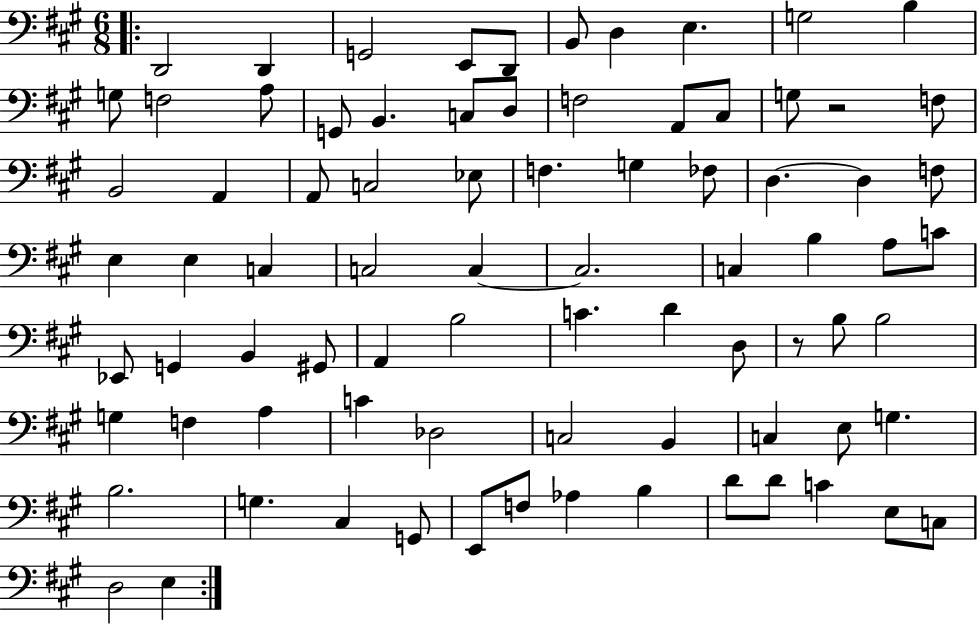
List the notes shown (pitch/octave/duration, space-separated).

D2/h D2/q G2/h E2/e D2/e B2/e D3/q E3/q. G3/h B3/q G3/e F3/h A3/e G2/e B2/q. C3/e D3/e F3/h A2/e C#3/e G3/e R/h F3/e B2/h A2/q A2/e C3/h Eb3/e F3/q. G3/q Fb3/e D3/q. D3/q F3/e E3/q E3/q C3/q C3/h C3/q C3/h. C3/q B3/q A3/e C4/e Eb2/e G2/q B2/q G#2/e A2/q B3/h C4/q. D4/q D3/e R/e B3/e B3/h G3/q F3/q A3/q C4/q Db3/h C3/h B2/q C3/q E3/e G3/q. B3/h. G3/q. C#3/q G2/e E2/e F3/e Ab3/q B3/q D4/e D4/e C4/q E3/e C3/e D3/h E3/q